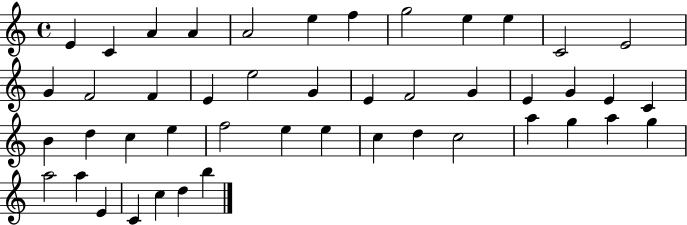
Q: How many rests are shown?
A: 0